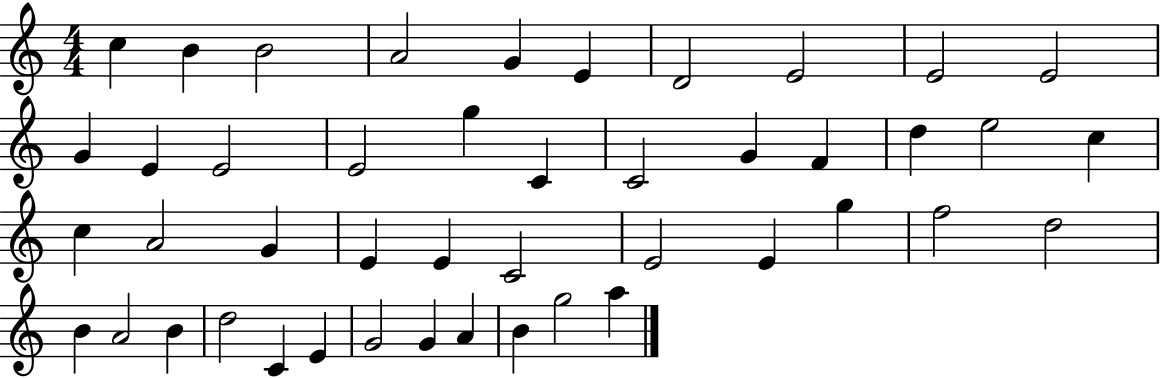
X:1
T:
M:4/4
L:1/8
K:C
c2 B2 B4 | A4 G2 E2 | D4 E4 | E4 E4 |
G2 E2 E4 | E4 g2 C2 | C4 G2 F2 | d2 e4 c2 |
c2 A4 G2 | E2 E2 C4 | E4 E2 g2 | f4 d4 |
B2 A4 B2 | d4 C2 E2 | G4 G2 A2 | B2 g4 a2 |]